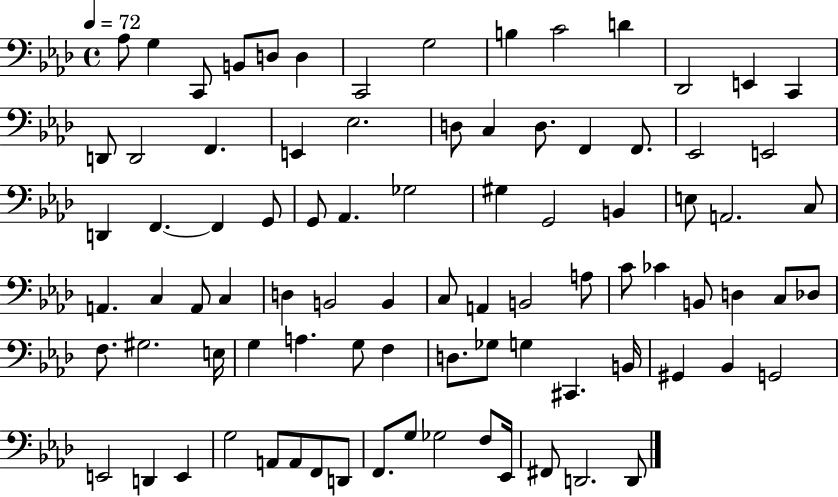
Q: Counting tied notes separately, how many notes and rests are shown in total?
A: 87